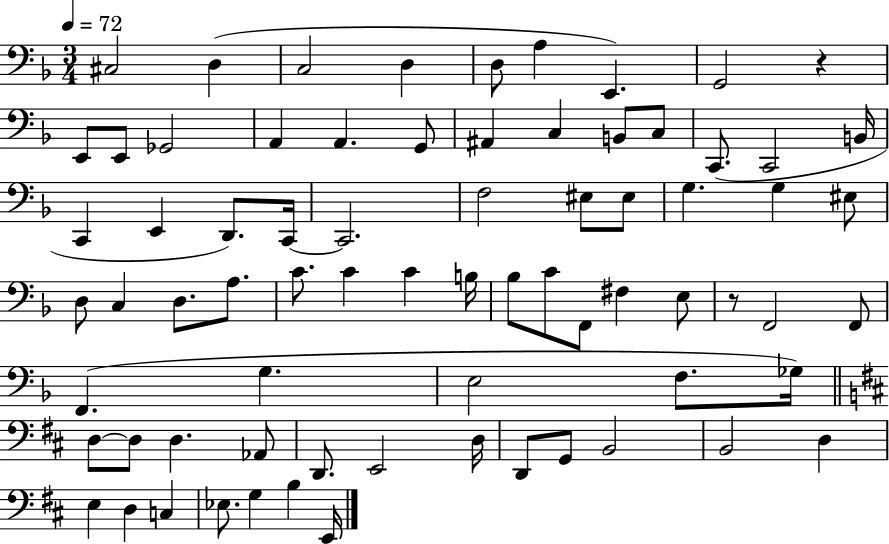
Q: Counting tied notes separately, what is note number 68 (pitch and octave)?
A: Eb3